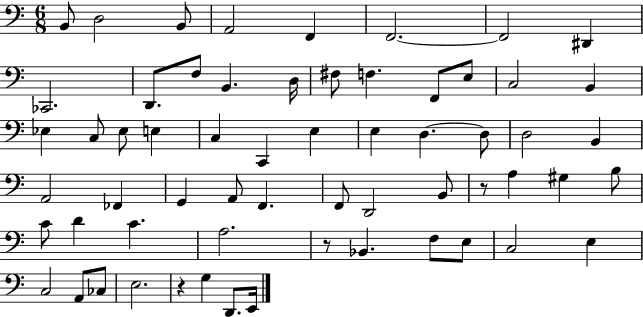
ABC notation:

X:1
T:
M:6/8
L:1/8
K:C clef=bass
B,, D,4 B,, | A,,4 F,,2 | F,,6- | F,,4 ^D,,2 |
_C,,6 | D,,3/2 F, B,,3 D,/2 | ^F, =F,3 =F,, E, | C,4 B,,2 |
_E,2 C, _E, =E,2 | C,2 C,,2 E,2 | E,2 D,3- D, | D,4 B,,2 |
A,,4 _F,,2 | G,,2 A,, F,,3 | F,, D,,4 B,, | z A,2 ^G,2 B, |
C D2 C3 | A,6 | z _B,,3 F, E, | C,4 E,2 |
C,4 A,, _C, | E,6 | z2 G,2 D,,3/2 E,,/2 |]